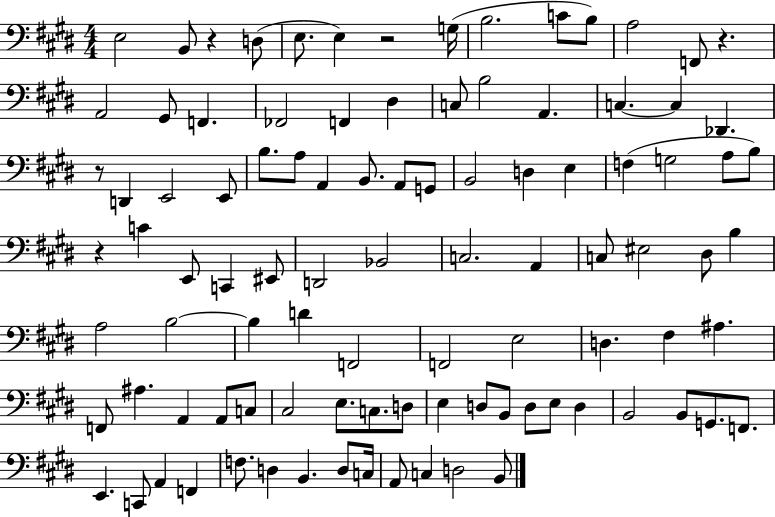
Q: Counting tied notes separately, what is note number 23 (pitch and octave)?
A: Db2